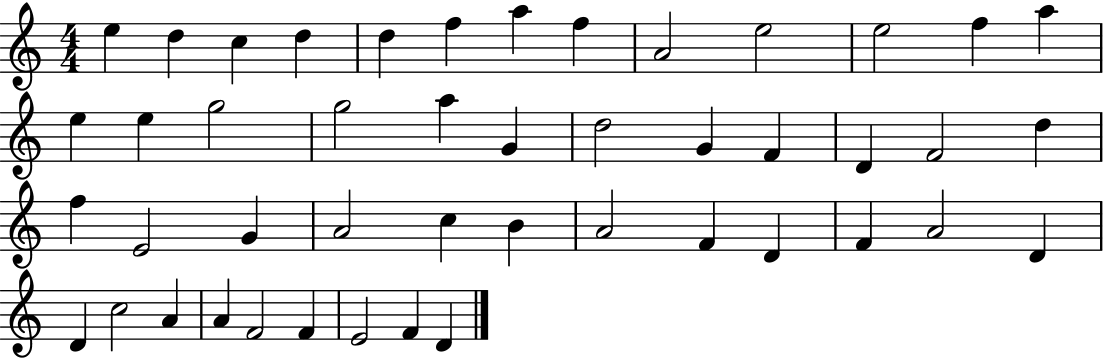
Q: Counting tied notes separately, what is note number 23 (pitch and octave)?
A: D4